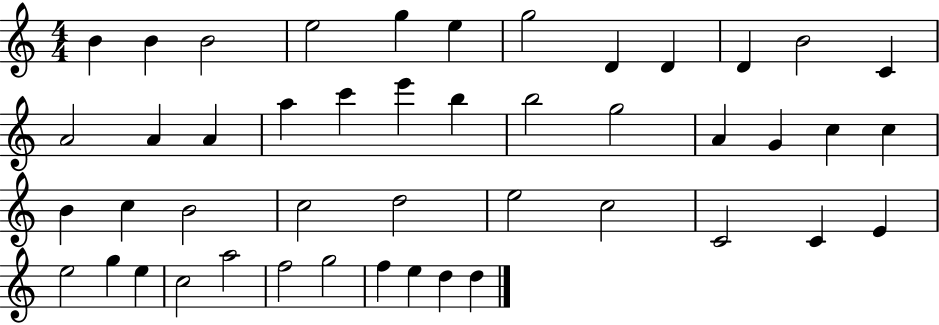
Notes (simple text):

B4/q B4/q B4/h E5/h G5/q E5/q G5/h D4/q D4/q D4/q B4/h C4/q A4/h A4/q A4/q A5/q C6/q E6/q B5/q B5/h G5/h A4/q G4/q C5/q C5/q B4/q C5/q B4/h C5/h D5/h E5/h C5/h C4/h C4/q E4/q E5/h G5/q E5/q C5/h A5/h F5/h G5/h F5/q E5/q D5/q D5/q